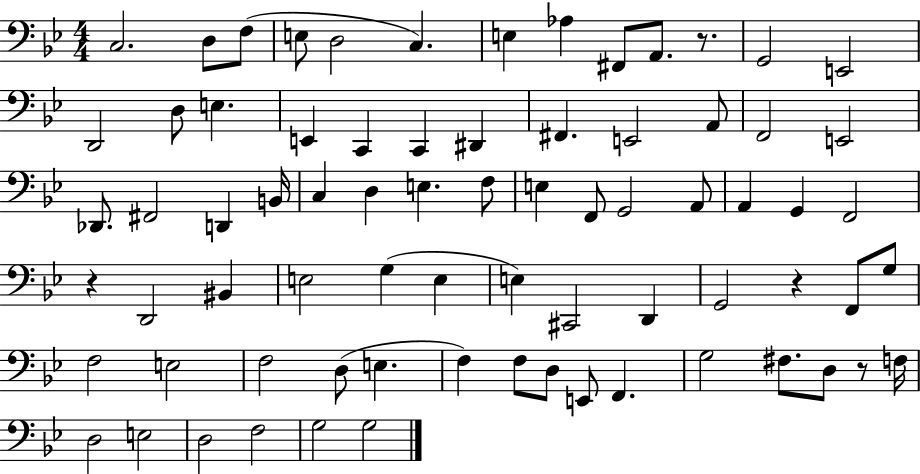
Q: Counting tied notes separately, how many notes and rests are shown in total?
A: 74